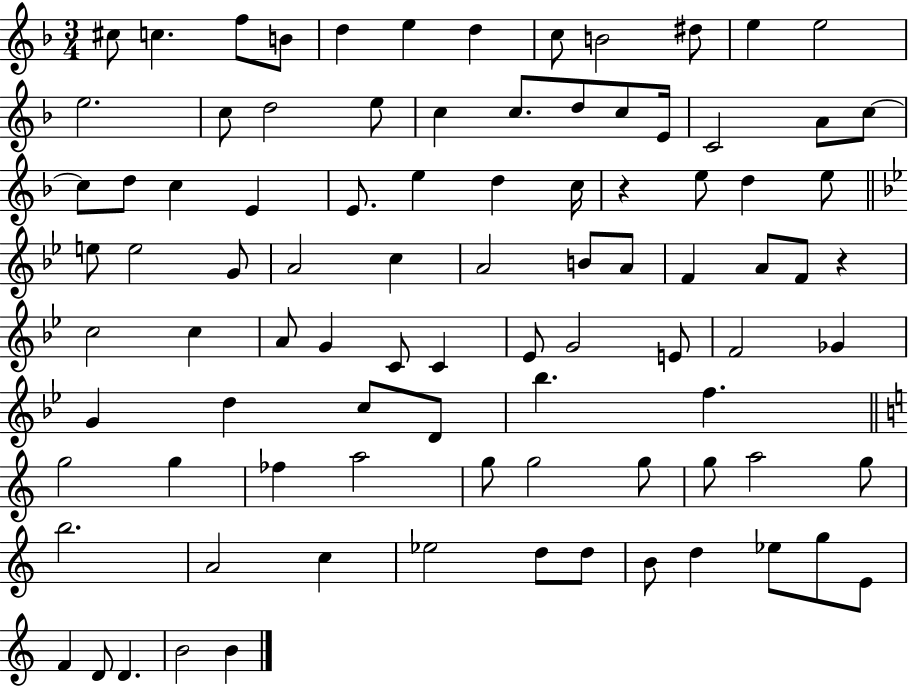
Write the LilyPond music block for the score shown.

{
  \clef treble
  \numericTimeSignature
  \time 3/4
  \key f \major
  cis''8 c''4. f''8 b'8 | d''4 e''4 d''4 | c''8 b'2 dis''8 | e''4 e''2 | \break e''2. | c''8 d''2 e''8 | c''4 c''8. d''8 c''8 e'16 | c'2 a'8 c''8~ | \break c''8 d''8 c''4 e'4 | e'8. e''4 d''4 c''16 | r4 e''8 d''4 e''8 | \bar "||" \break \key bes \major e''8 e''2 g'8 | a'2 c''4 | a'2 b'8 a'8 | f'4 a'8 f'8 r4 | \break c''2 c''4 | a'8 g'4 c'8 c'4 | ees'8 g'2 e'8 | f'2 ges'4 | \break g'4 d''4 c''8 d'8 | bes''4. f''4. | \bar "||" \break \key a \minor g''2 g''4 | fes''4 a''2 | g''8 g''2 g''8 | g''8 a''2 g''8 | \break b''2. | a'2 c''4 | ees''2 d''8 d''8 | b'8 d''4 ees''8 g''8 e'8 | \break f'4 d'8 d'4. | b'2 b'4 | \bar "|."
}